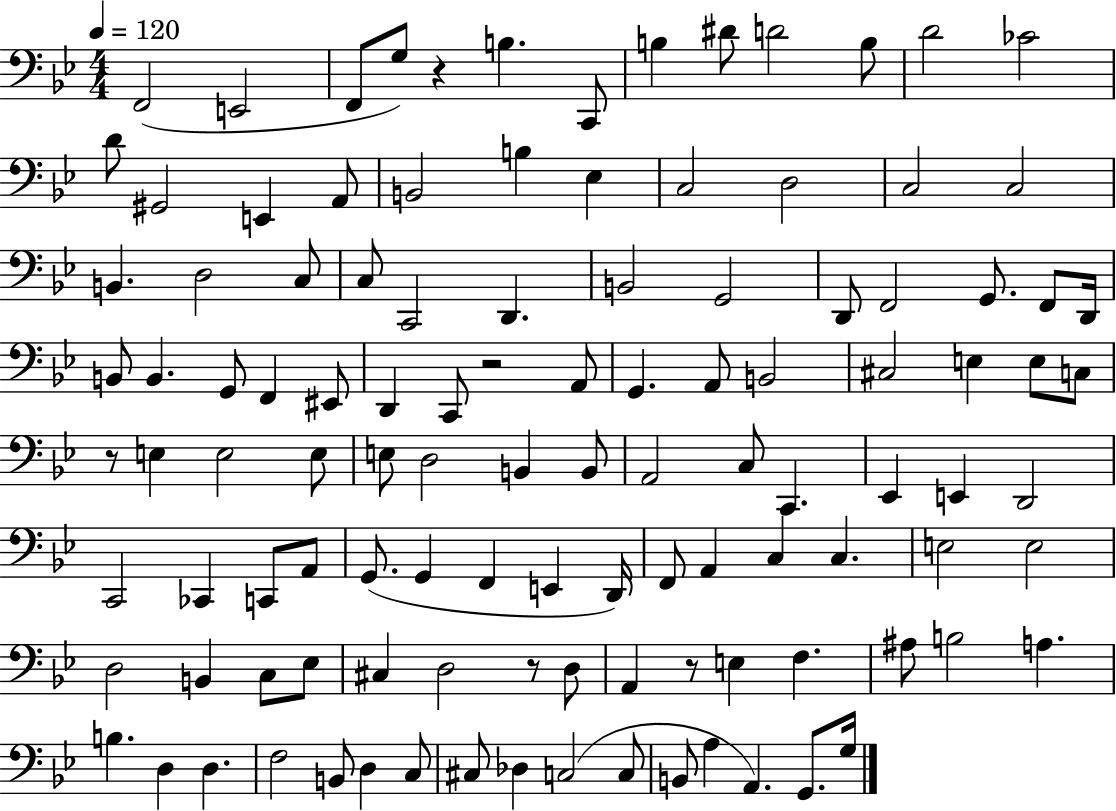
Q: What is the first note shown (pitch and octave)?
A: F2